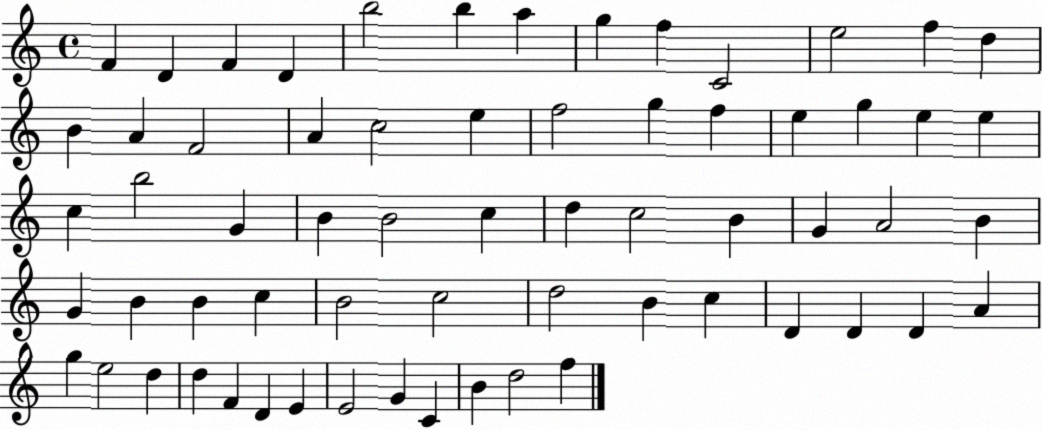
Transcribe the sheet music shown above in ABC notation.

X:1
T:
M:C
L:1/8
K:C
F2 D2 F2 D2 | b4 b2 a2 | g2 f2 C4 | e4 f2 d2 |
B2 A2 F4 | A2 c4 e2 | f4 g2 f2 | e2 g2 e2 e2 |
c2 b4 G2 | B2 B4 c2 | d2 c4 B2 | G2 A4 B2 |
G2 B2 B2 c2 | B4 c4 | d4 B2 c2 | D2 D2 D2 A2 |
g2 e4 d2 | d2 F2 D2 E2 | E4 G2 C2 | B2 d4 f2 |]